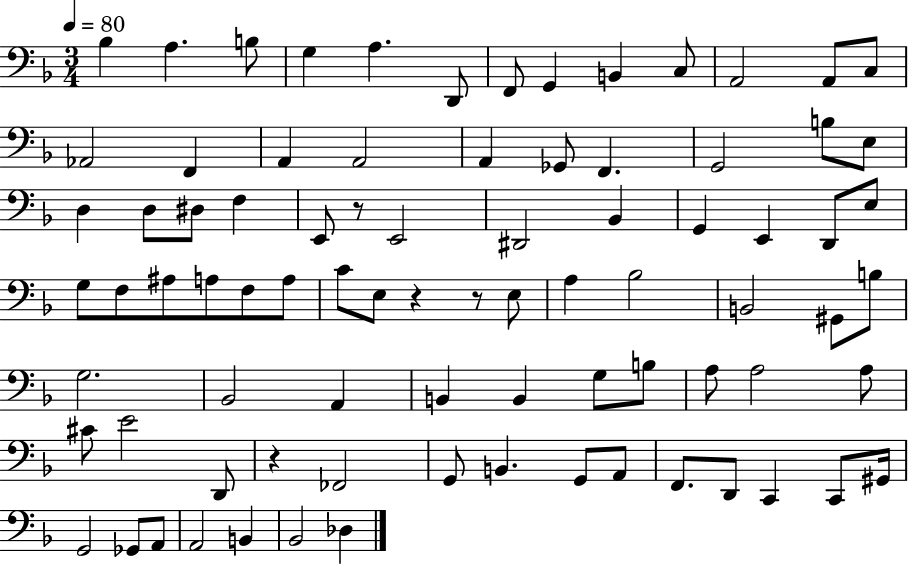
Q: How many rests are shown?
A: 4